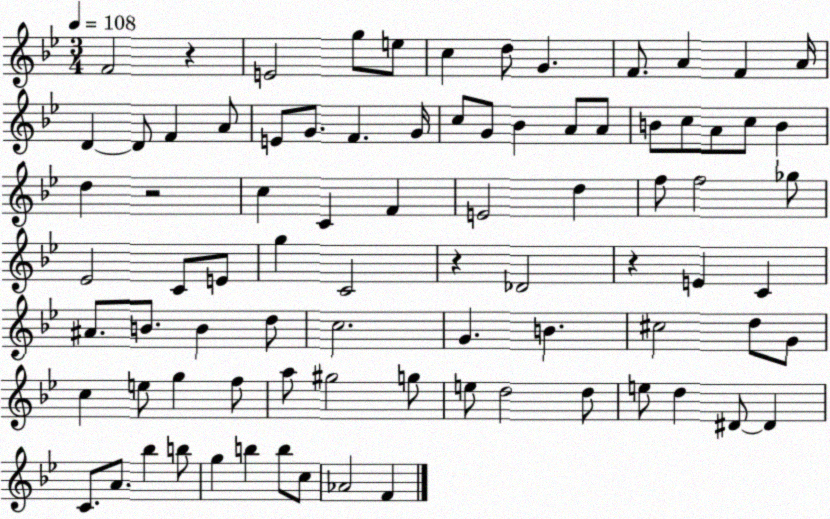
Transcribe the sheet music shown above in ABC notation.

X:1
T:
M:3/4
L:1/8
Q:1/4=108
K:Bb
F4 z2 | =E4 g =e | c2 d G3 | F3/2 A2 F2 A/2 |
D2- D F2 A | =E G3/2 F3 G/2 | c G B2 A A | =B c A c =B2 |
d2 z4 | c2 C2 F2 | =E4 d2 | f f4 _g |
E4 C =E | g2 C4 | z2 _D4 | z2 =E2 C2 |
^A3/2 =B3/2 =B2 d | c6 | G3 =B3 | ^c4 d G |
c2 =e g2 f | a ^g4 =g | =e d4 d | =e d2 ^D- ^D2 |
C3/2 A3/2 b2 =b | g2 =b2 =b c | _A4 F2 |]